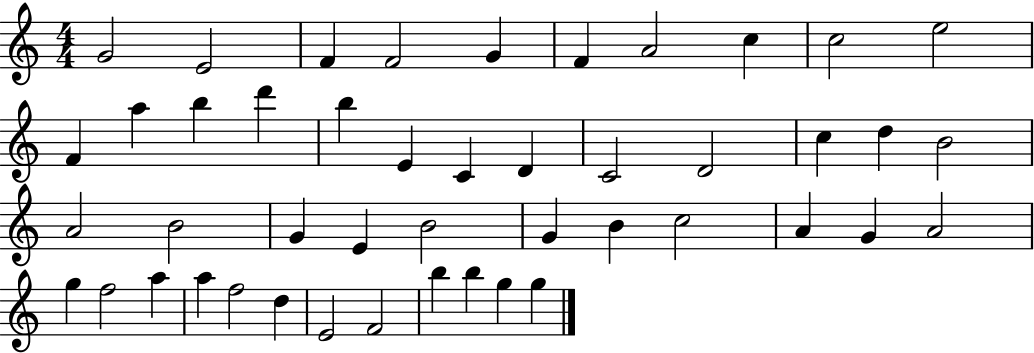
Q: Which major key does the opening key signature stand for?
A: C major